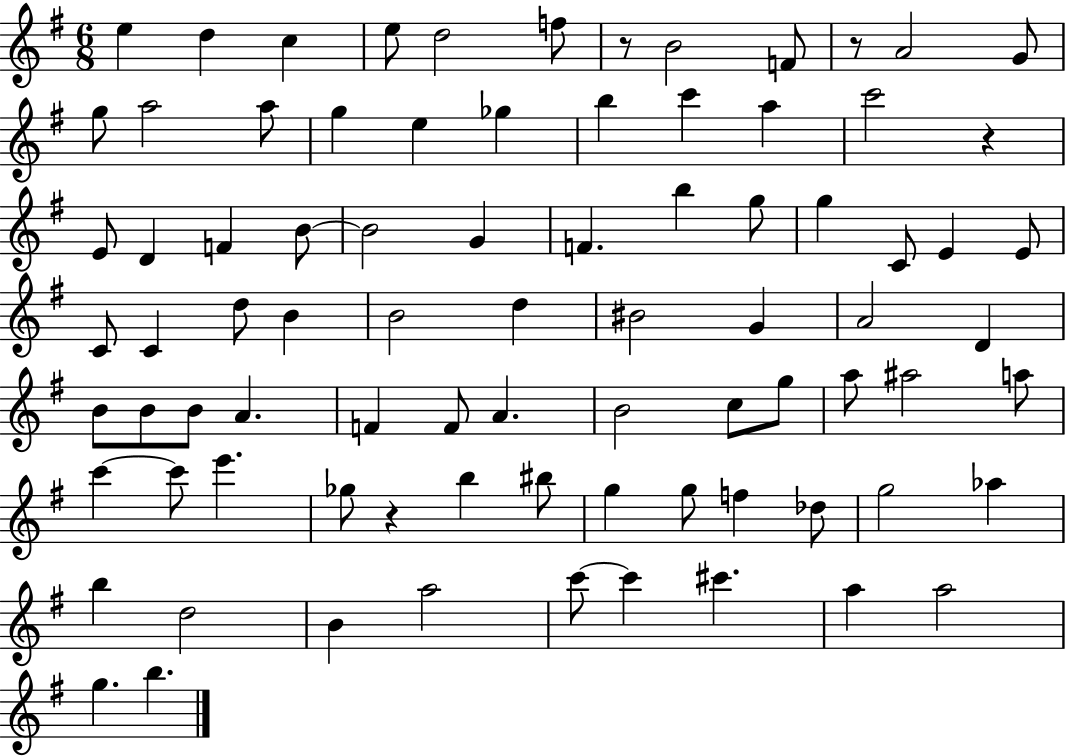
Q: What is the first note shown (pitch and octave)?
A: E5